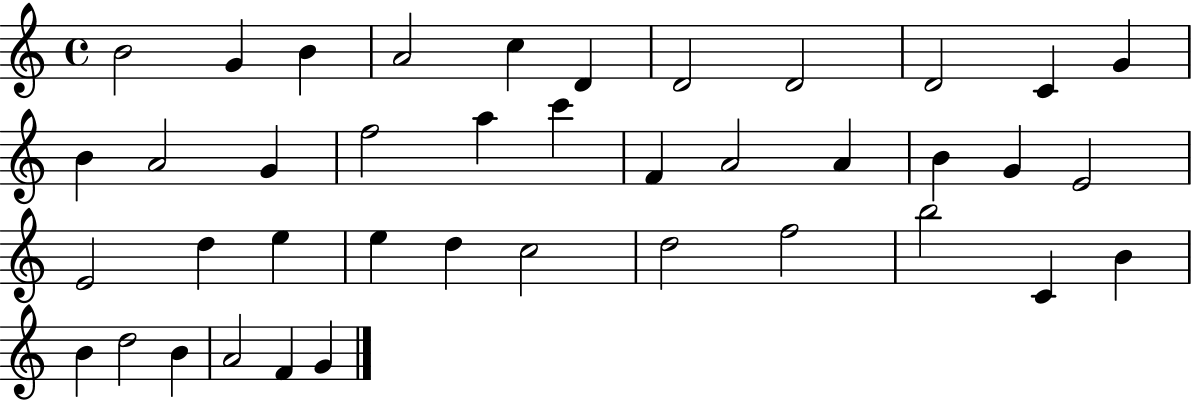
{
  \clef treble
  \time 4/4
  \defaultTimeSignature
  \key c \major
  b'2 g'4 b'4 | a'2 c''4 d'4 | d'2 d'2 | d'2 c'4 g'4 | \break b'4 a'2 g'4 | f''2 a''4 c'''4 | f'4 a'2 a'4 | b'4 g'4 e'2 | \break e'2 d''4 e''4 | e''4 d''4 c''2 | d''2 f''2 | b''2 c'4 b'4 | \break b'4 d''2 b'4 | a'2 f'4 g'4 | \bar "|."
}